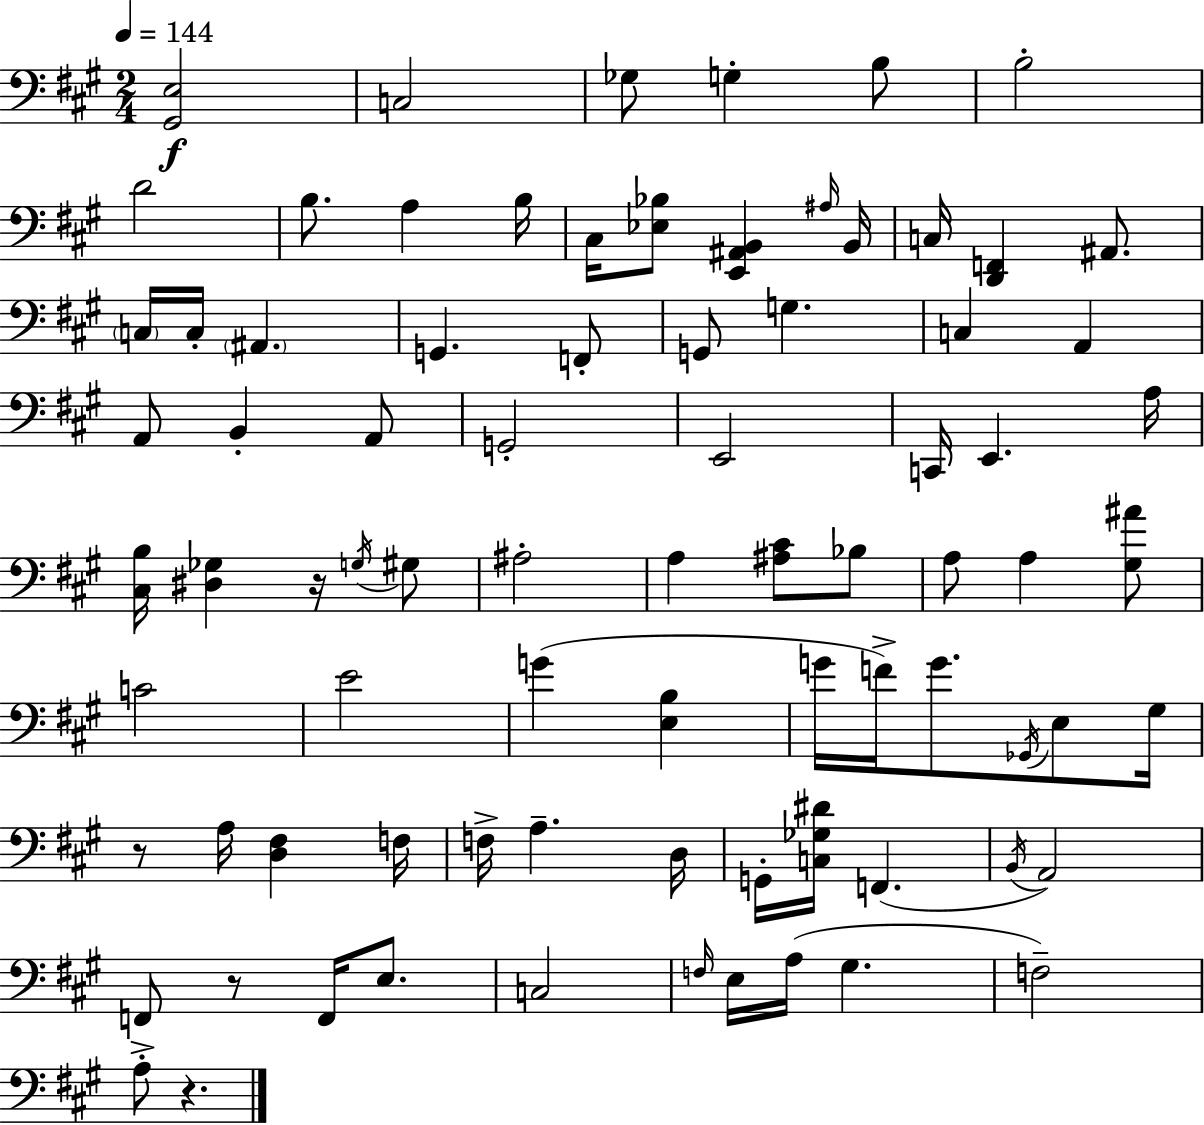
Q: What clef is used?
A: bass